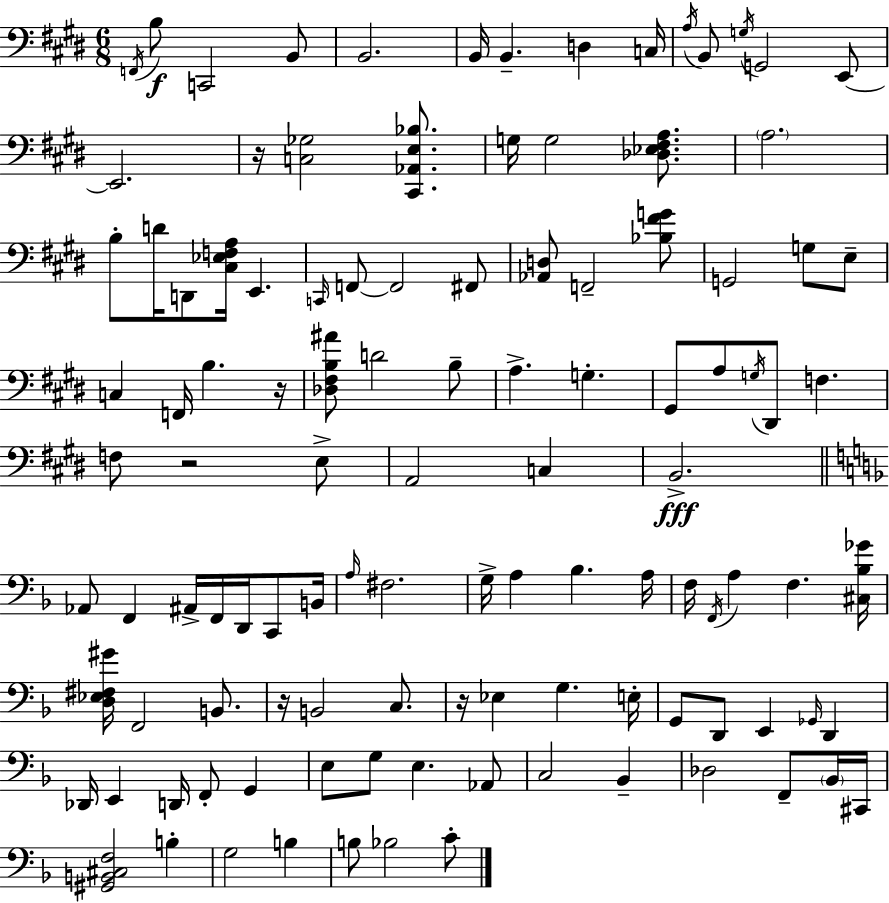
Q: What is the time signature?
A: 6/8